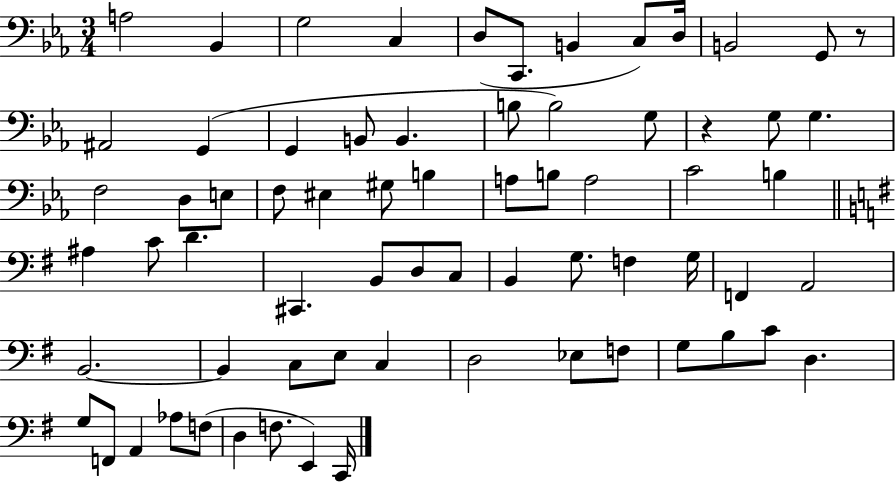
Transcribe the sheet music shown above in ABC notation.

X:1
T:
M:3/4
L:1/8
K:Eb clef=bass
=A,4 B,,2 | G,4 C,2 | (D, C,,3/2 =B,,2 C,) D,/2 | =B,,4 G,, z |
^A,,4 (G,,2 | G,,2 =B,, =B,,3 | =B, =B,4) G, | z2 G, G,3 |
F,4 D, =E, | F, ^E,2 ^G, =B,2 | =A, =B, =A,4 | C4 =B,2 ||
K:G clef=bass
^A,2 C D3 | ^C,,3 B,, D, =C, | B,,2 G,3/2 =F,2 G,/2 | =F,,2 A,,4 |
B,,6- | B,,2 C, E, C,2 | D,4 _E, =F, | G, B, C D,3 |
G, =F,, A,,2 _A, (=F, | D,2 =F,3/2 E,,2) C,,/2 |]